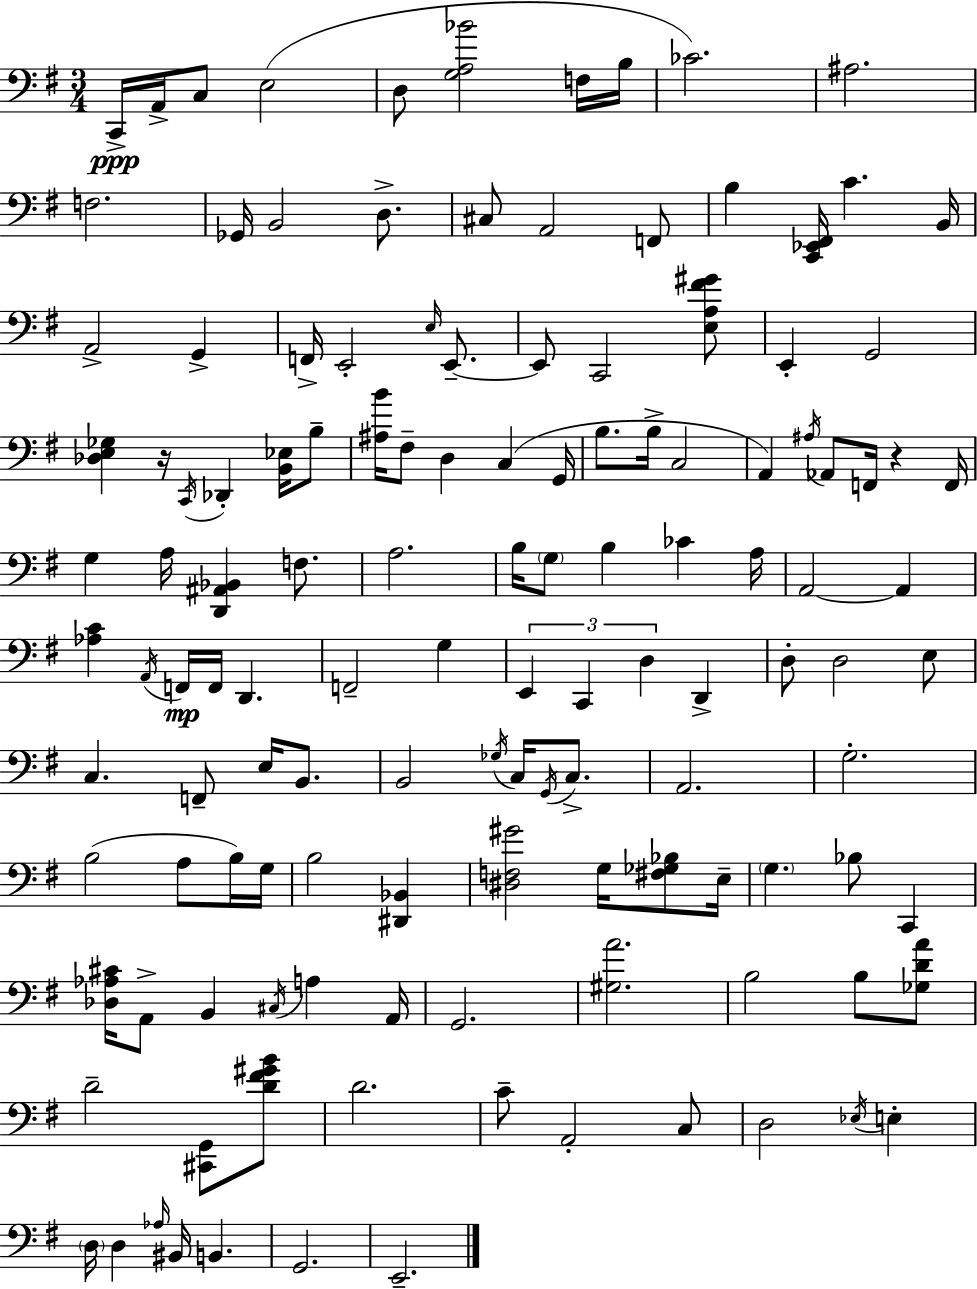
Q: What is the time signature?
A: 3/4